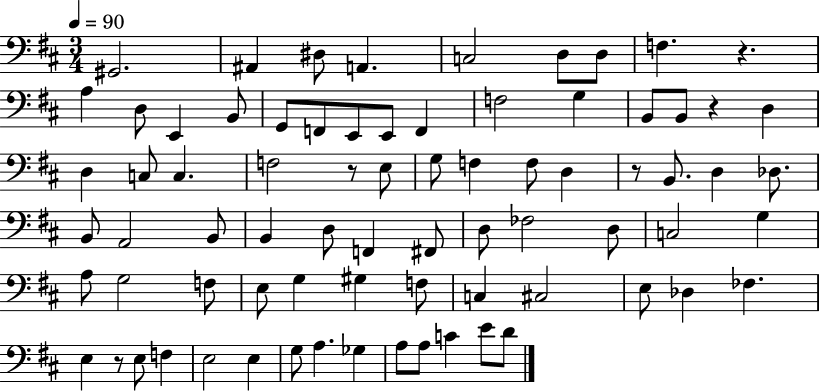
G#2/h. A#2/q D#3/e A2/q. C3/h D3/e D3/e F3/q. R/q. A3/q D3/e E2/q B2/e G2/e F2/e E2/e E2/e F2/q F3/h G3/q B2/e B2/e R/q D3/q D3/q C3/e C3/q. F3/h R/e E3/e G3/e F3/q F3/e D3/q R/e B2/e. D3/q Db3/e. B2/e A2/h B2/e B2/q D3/e F2/q F#2/e D3/e Fb3/h D3/e C3/h G3/q A3/e G3/h F3/e E3/e G3/q G#3/q F3/e C3/q C#3/h E3/e Db3/q Fb3/q. E3/q R/e E3/e F3/q E3/h E3/q G3/e A3/q. Gb3/q A3/e A3/e C4/q E4/e D4/e